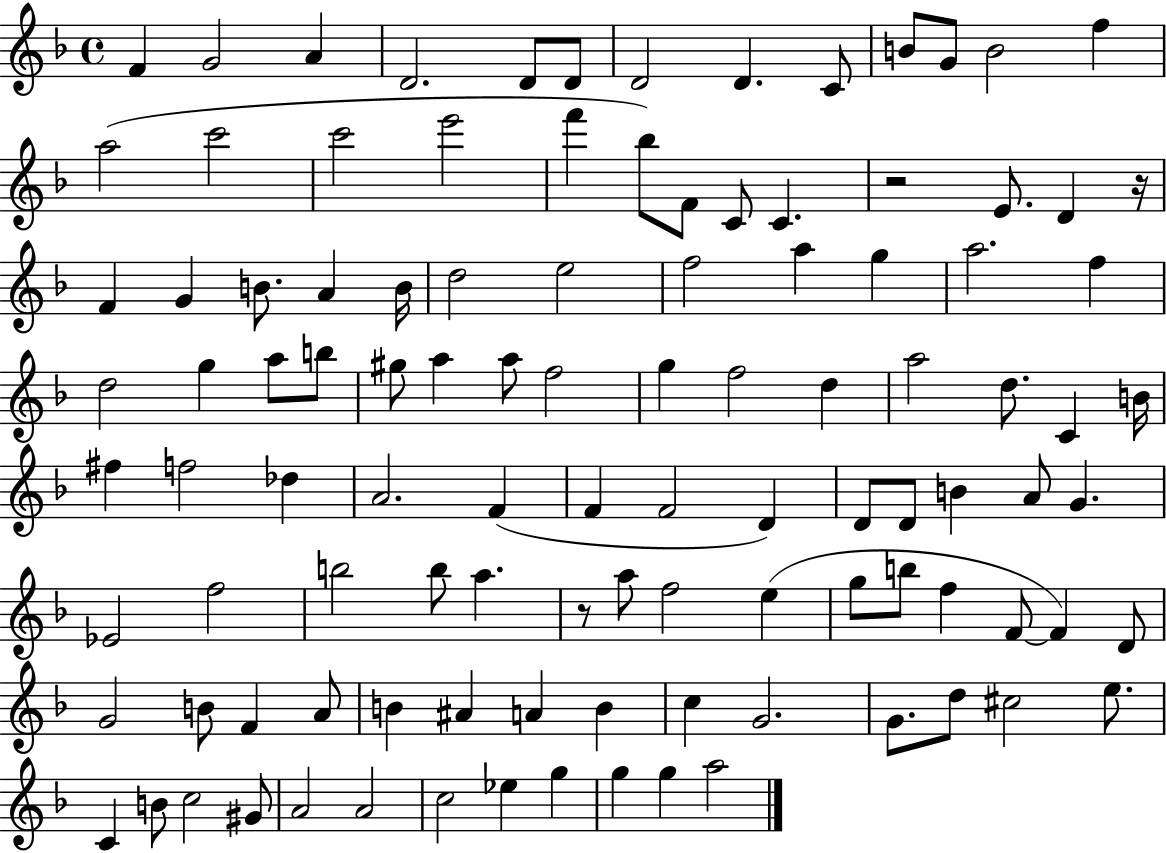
F4/q G4/h A4/q D4/h. D4/e D4/e D4/h D4/q. C4/e B4/e G4/e B4/h F5/q A5/h C6/h C6/h E6/h F6/q Bb5/e F4/e C4/e C4/q. R/h E4/e. D4/q R/s F4/q G4/q B4/e. A4/q B4/s D5/h E5/h F5/h A5/q G5/q A5/h. F5/q D5/h G5/q A5/e B5/e G#5/e A5/q A5/e F5/h G5/q F5/h D5/q A5/h D5/e. C4/q B4/s F#5/q F5/h Db5/q A4/h. F4/q F4/q F4/h D4/q D4/e D4/e B4/q A4/e G4/q. Eb4/h F5/h B5/h B5/e A5/q. R/e A5/e F5/h E5/q G5/e B5/e F5/q F4/e F4/q D4/e G4/h B4/e F4/q A4/e B4/q A#4/q A4/q B4/q C5/q G4/h. G4/e. D5/e C#5/h E5/e. C4/q B4/e C5/h G#4/e A4/h A4/h C5/h Eb5/q G5/q G5/q G5/q A5/h